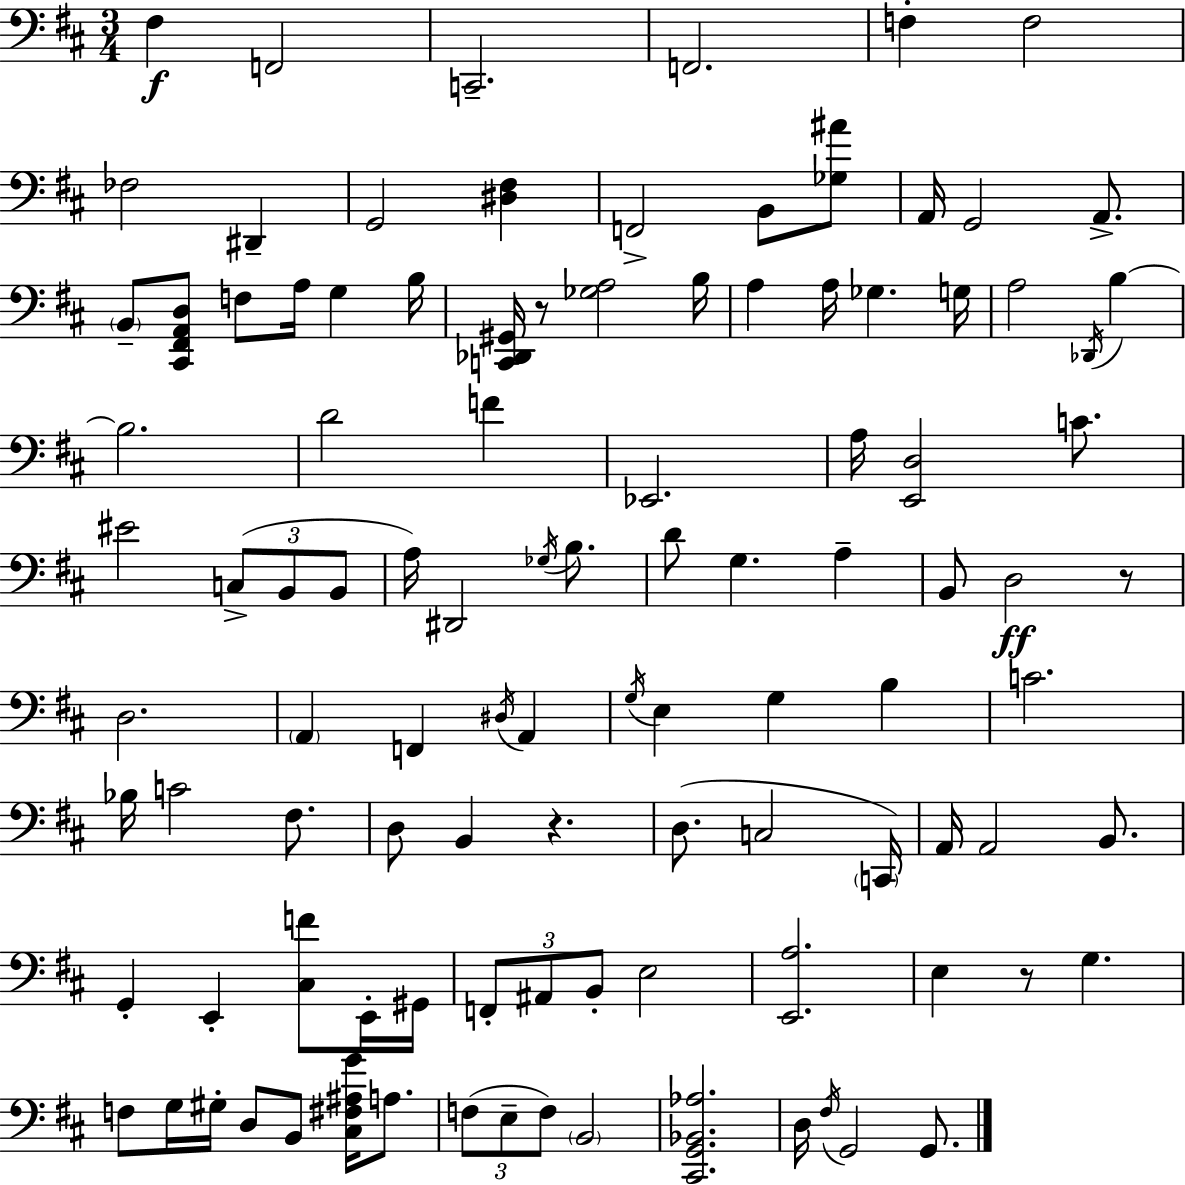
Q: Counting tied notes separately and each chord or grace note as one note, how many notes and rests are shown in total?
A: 105